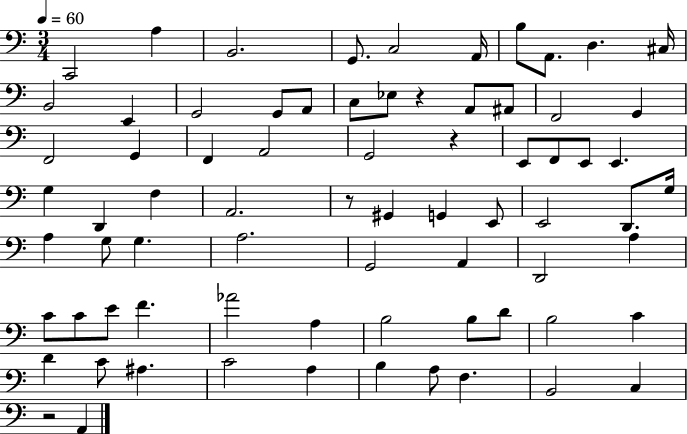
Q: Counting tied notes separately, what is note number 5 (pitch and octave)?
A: C3